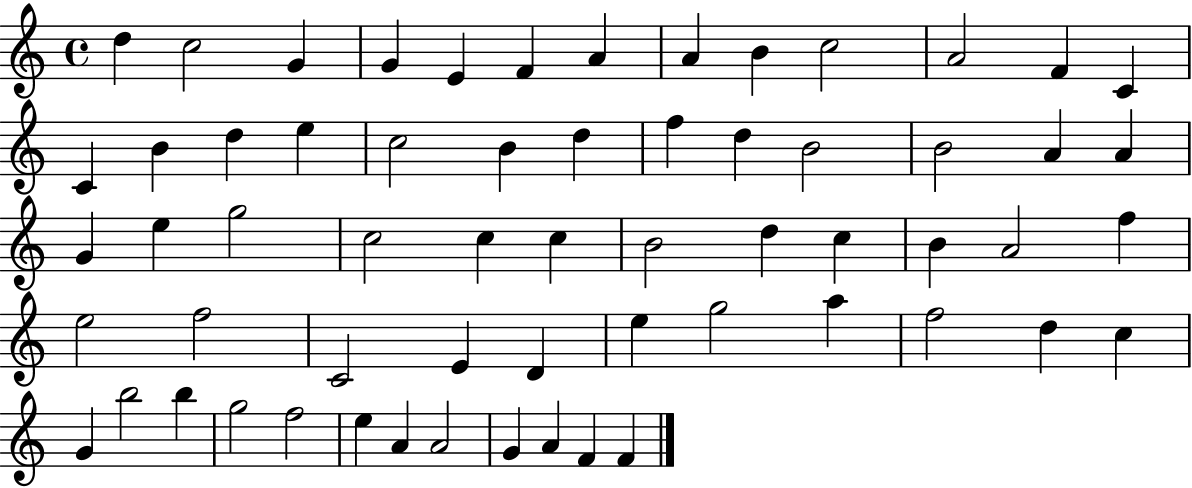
{
  \clef treble
  \time 4/4
  \defaultTimeSignature
  \key c \major
  d''4 c''2 g'4 | g'4 e'4 f'4 a'4 | a'4 b'4 c''2 | a'2 f'4 c'4 | \break c'4 b'4 d''4 e''4 | c''2 b'4 d''4 | f''4 d''4 b'2 | b'2 a'4 a'4 | \break g'4 e''4 g''2 | c''2 c''4 c''4 | b'2 d''4 c''4 | b'4 a'2 f''4 | \break e''2 f''2 | c'2 e'4 d'4 | e''4 g''2 a''4 | f''2 d''4 c''4 | \break g'4 b''2 b''4 | g''2 f''2 | e''4 a'4 a'2 | g'4 a'4 f'4 f'4 | \break \bar "|."
}